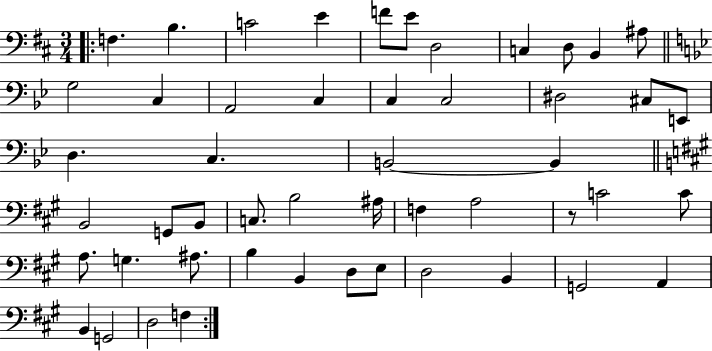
F3/q. B3/q. C4/h E4/q F4/e E4/e D3/h C3/q D3/e B2/q A#3/e G3/h C3/q A2/h C3/q C3/q C3/h D#3/h C#3/e E2/e D3/q. C3/q. B2/h B2/q B2/h G2/e B2/e C3/e. B3/h A#3/s F3/q A3/h R/e C4/h C4/e A3/e. G3/q. A#3/e. B3/q B2/q D3/e E3/e D3/h B2/q G2/h A2/q B2/q G2/h D3/h F3/q